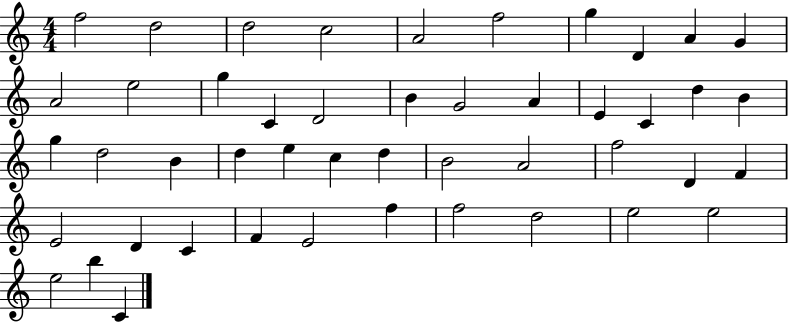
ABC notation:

X:1
T:
M:4/4
L:1/8
K:C
f4 d4 | d4 c4 | A4 f4 | g2 D2 A2 G2 |
A4 e4 | g2 C2 D4 | B2 G4 A2 | E2 C2 d2 B2 |
g2 d4 B2 | d2 e2 c2 d2 | B4 A4 | f4 D2 F2 |
E4 D2 C2 | F2 E4 f2 | f4 d4 | e4 e4 |
e4 b2 C2 |]